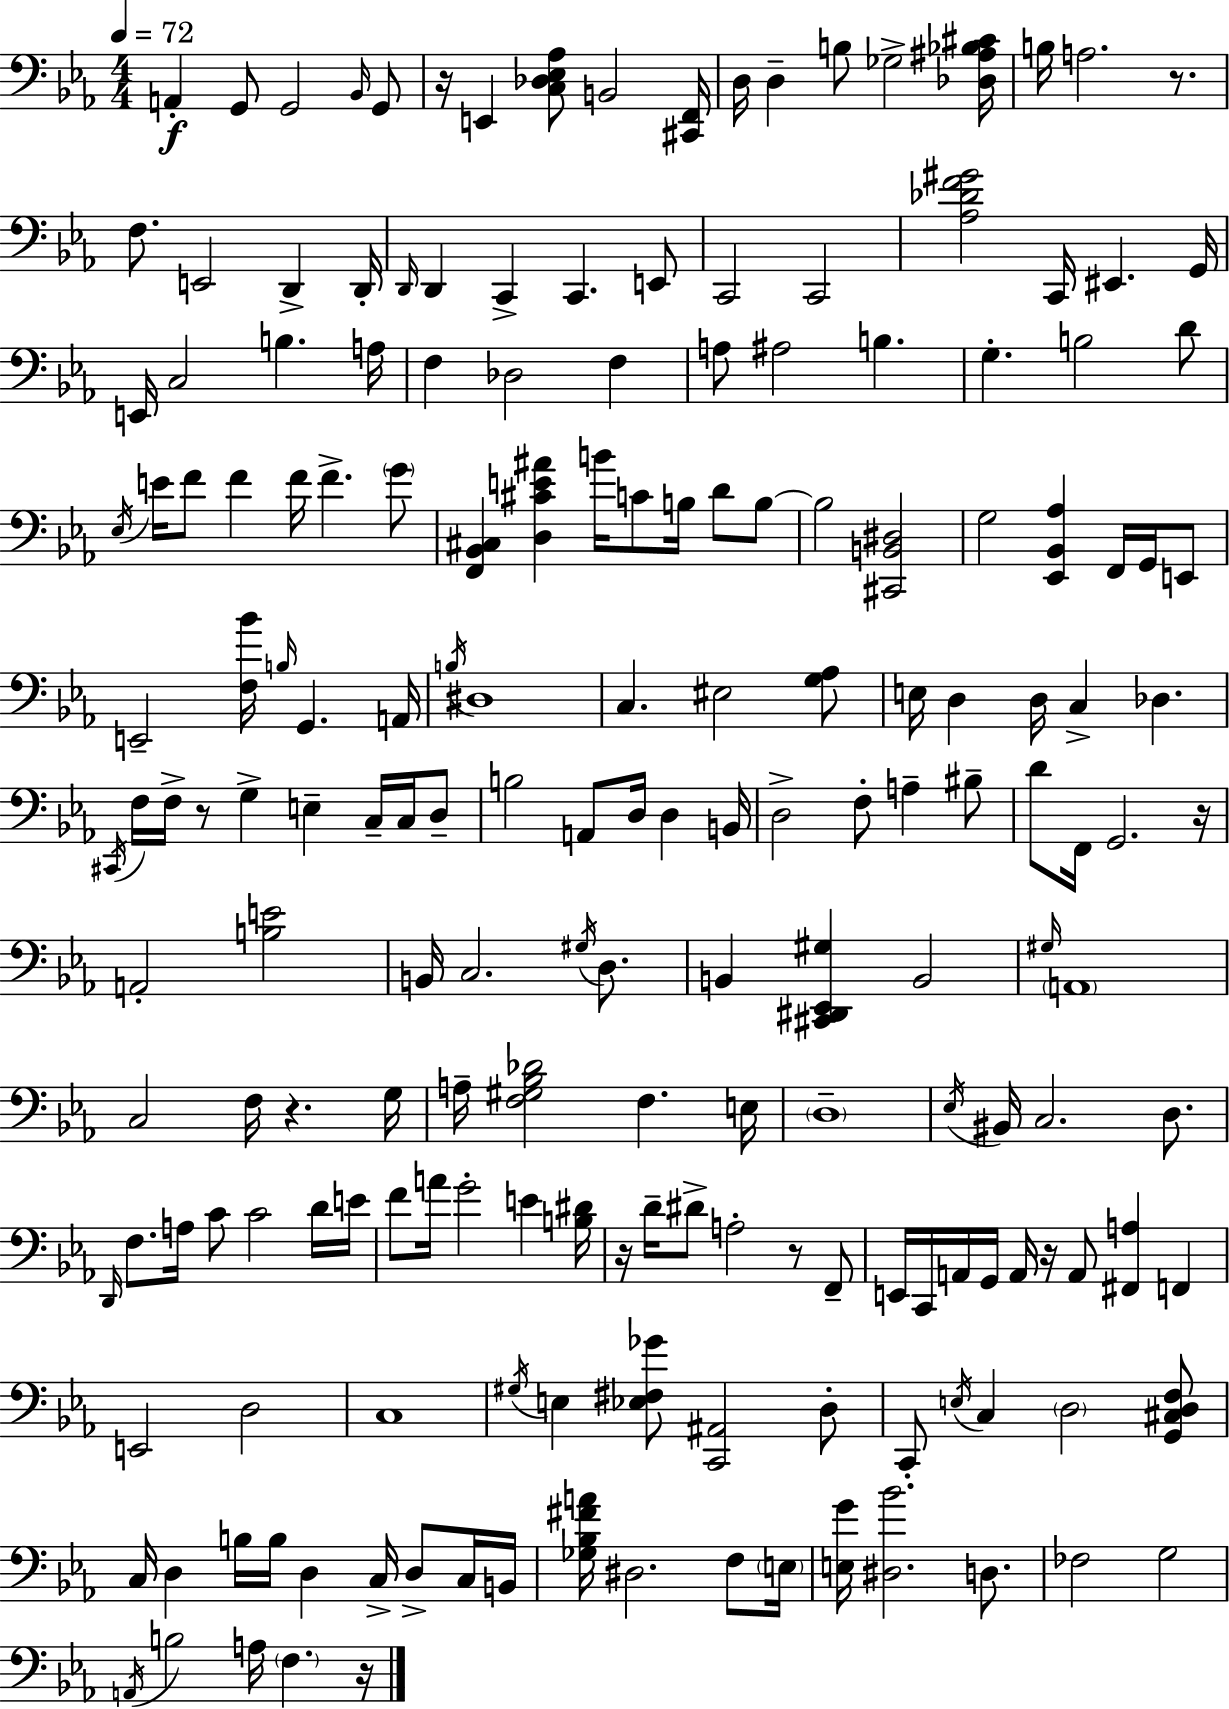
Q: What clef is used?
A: bass